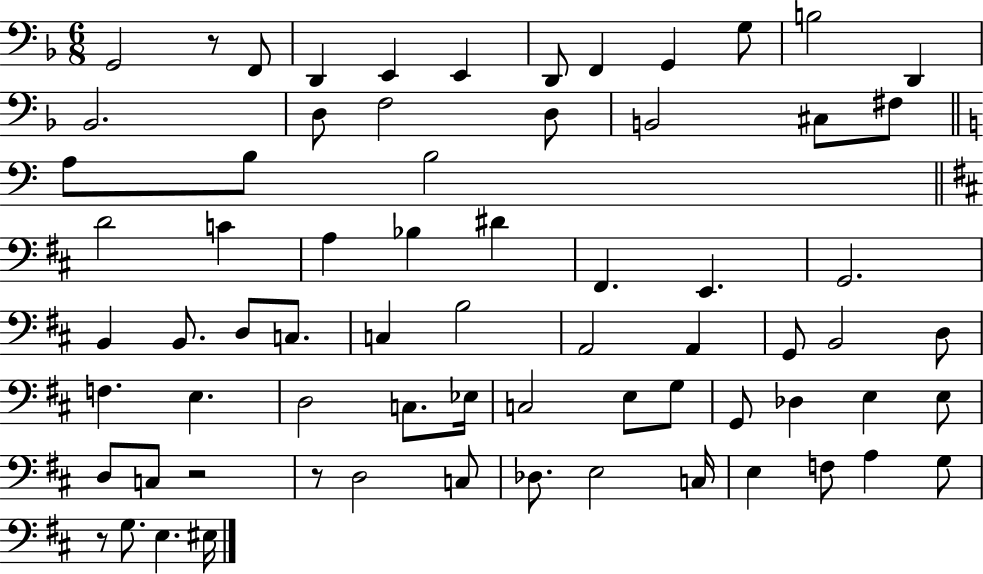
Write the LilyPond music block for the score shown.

{
  \clef bass
  \numericTimeSignature
  \time 6/8
  \key f \major
  g,2 r8 f,8 | d,4 e,4 e,4 | d,8 f,4 g,4 g8 | b2 d,4 | \break bes,2. | d8 f2 d8 | b,2 cis8 fis8 | \bar "||" \break \key c \major a8 b8 b2 | \bar "||" \break \key d \major d'2 c'4 | a4 bes4 dis'4 | fis,4. e,4. | g,2. | \break b,4 b,8. d8 c8. | c4 b2 | a,2 a,4 | g,8 b,2 d8 | \break f4. e4. | d2 c8. ees16 | c2 e8 g8 | g,8 des4 e4 e8 | \break d8 c8 r2 | r8 d2 c8 | des8. e2 c16 | e4 f8 a4 g8 | \break r8 g8. e4. eis16 | \bar "|."
}